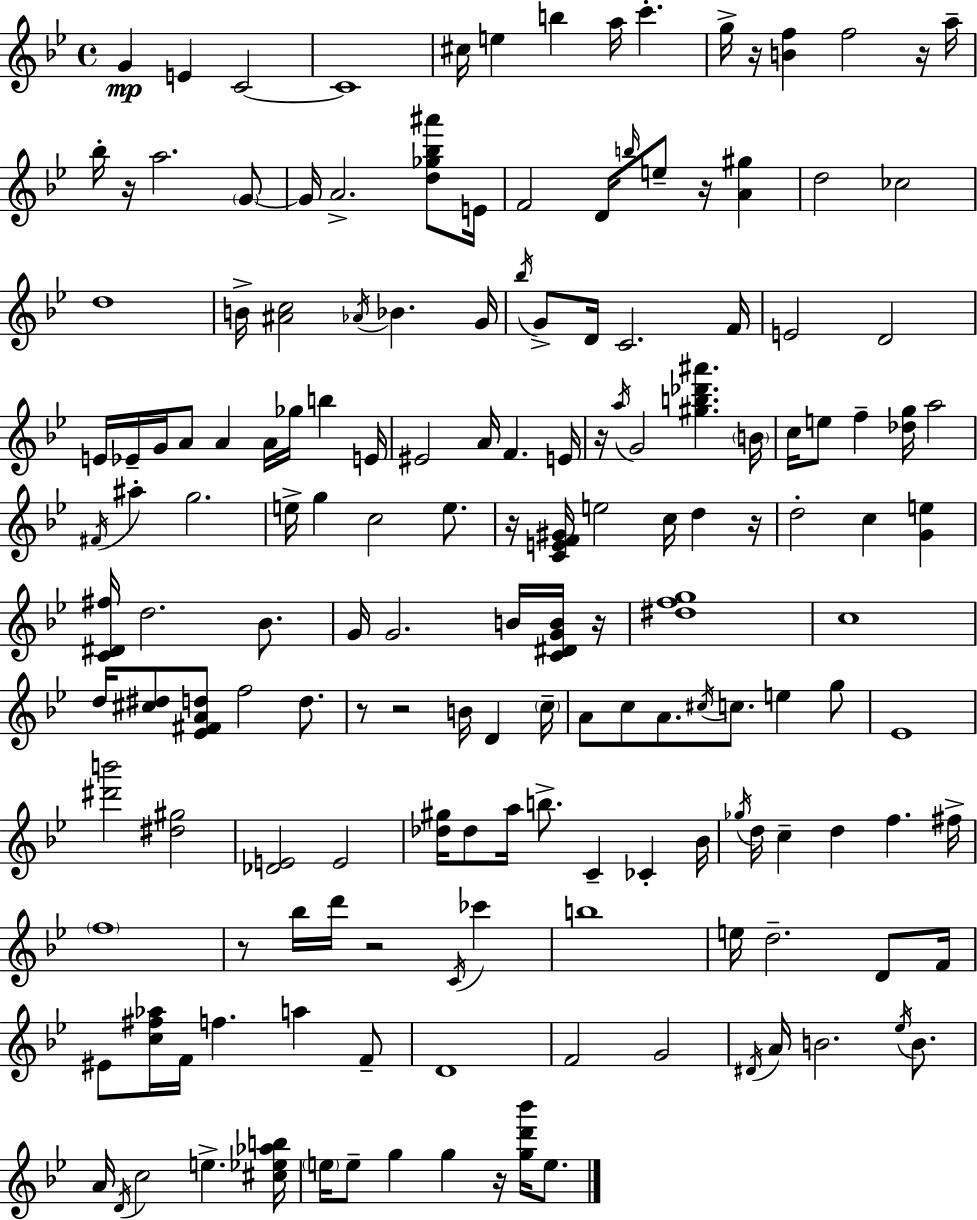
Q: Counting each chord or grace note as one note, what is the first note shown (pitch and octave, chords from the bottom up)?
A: G4